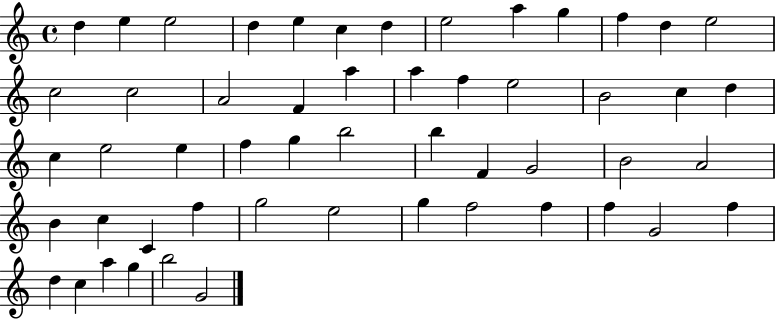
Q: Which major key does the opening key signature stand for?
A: C major